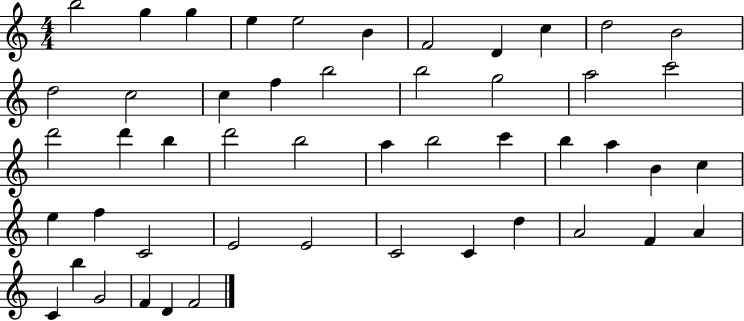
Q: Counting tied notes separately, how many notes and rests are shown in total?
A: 49